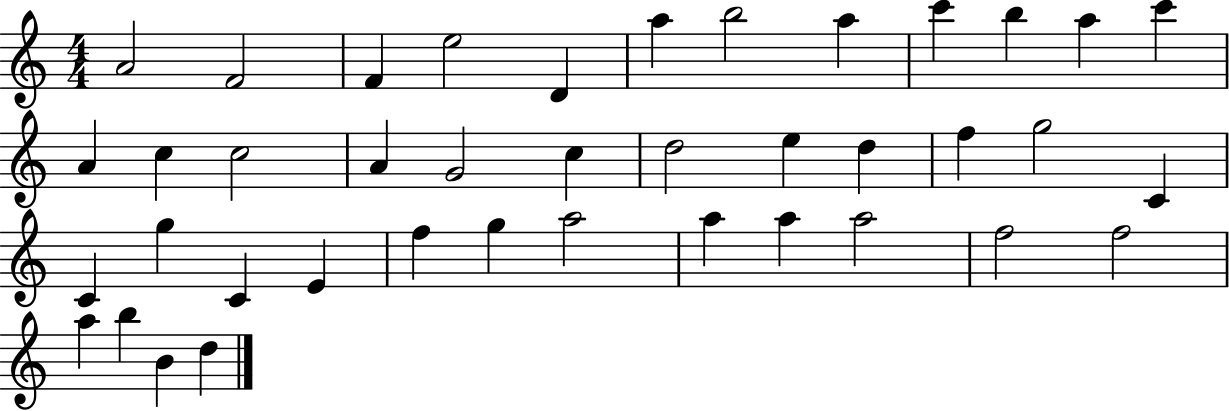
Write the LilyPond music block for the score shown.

{
  \clef treble
  \numericTimeSignature
  \time 4/4
  \key c \major
  a'2 f'2 | f'4 e''2 d'4 | a''4 b''2 a''4 | c'''4 b''4 a''4 c'''4 | \break a'4 c''4 c''2 | a'4 g'2 c''4 | d''2 e''4 d''4 | f''4 g''2 c'4 | \break c'4 g''4 c'4 e'4 | f''4 g''4 a''2 | a''4 a''4 a''2 | f''2 f''2 | \break a''4 b''4 b'4 d''4 | \bar "|."
}